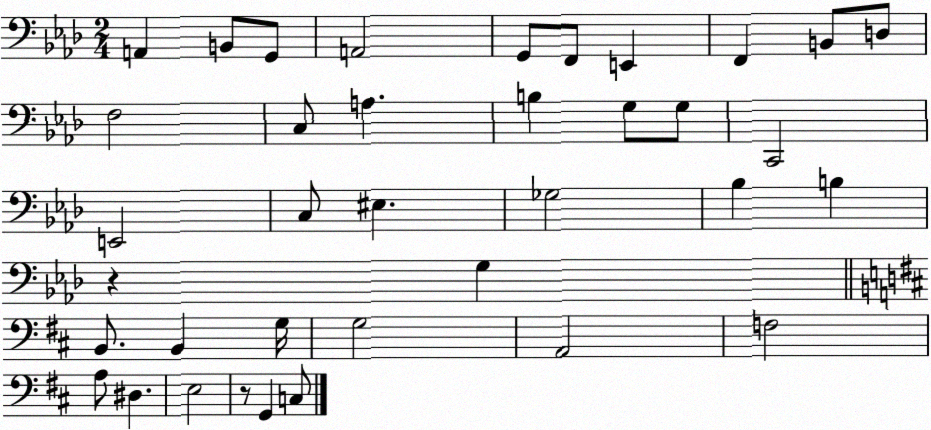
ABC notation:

X:1
T:
M:2/4
L:1/8
K:Ab clef=bass
=A,,2 =B,, G,, | =A,,4 | G,, F,, =E,,2 | F,,2 =B,, =D, |
F,4 | C, =A,3 | =B,2 G, G, | C,,4 |
=E,,4 | C, ^E,3 | _G,4 | B,2 =B,2 |
z2 G,2 ||
K:Bm clef=bass
B,,3/2 B,,2 G,/2 | G,4 | A,,4 | =F,4 |
A, ^D,3 | E,4 | z G,,2 =C, |]